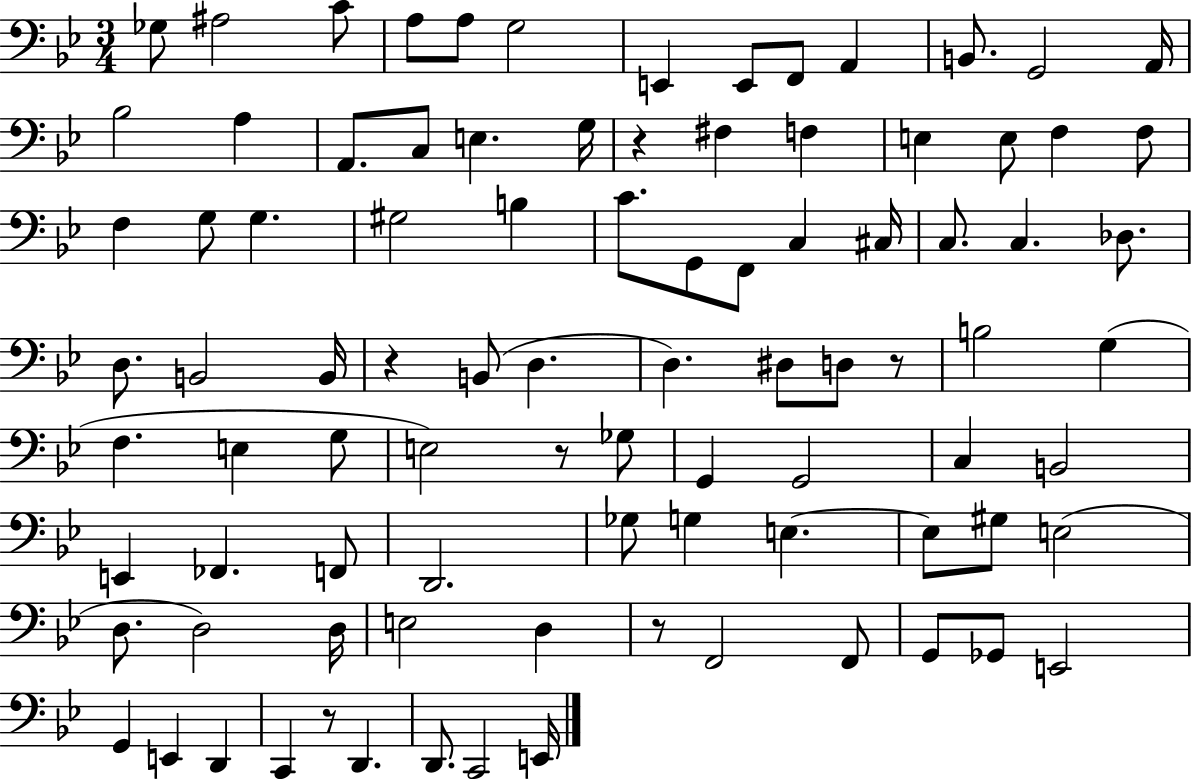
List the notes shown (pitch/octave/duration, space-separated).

Gb3/e A#3/h C4/e A3/e A3/e G3/h E2/q E2/e F2/e A2/q B2/e. G2/h A2/s Bb3/h A3/q A2/e. C3/e E3/q. G3/s R/q F#3/q F3/q E3/q E3/e F3/q F3/e F3/q G3/e G3/q. G#3/h B3/q C4/e. G2/e F2/e C3/q C#3/s C3/e. C3/q. Db3/e. D3/e. B2/h B2/s R/q B2/e D3/q. D3/q. D#3/e D3/e R/e B3/h G3/q F3/q. E3/q G3/e E3/h R/e Gb3/e G2/q G2/h C3/q B2/h E2/q Fb2/q. F2/e D2/h. Gb3/e G3/q E3/q. E3/e G#3/e E3/h D3/e. D3/h D3/s E3/h D3/q R/e F2/h F2/e G2/e Gb2/e E2/h G2/q E2/q D2/q C2/q R/e D2/q. D2/e. C2/h E2/s